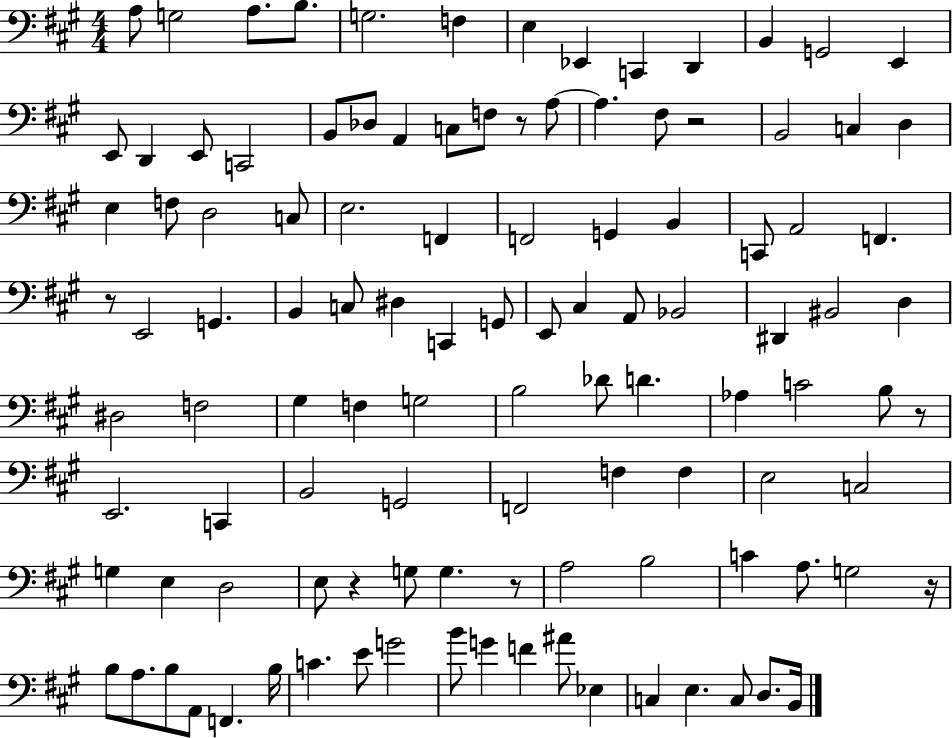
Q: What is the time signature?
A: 4/4